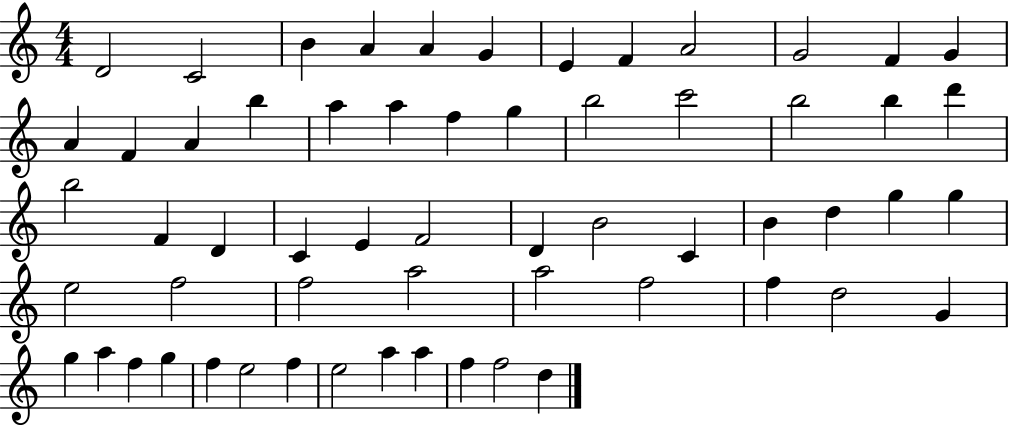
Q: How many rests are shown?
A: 0